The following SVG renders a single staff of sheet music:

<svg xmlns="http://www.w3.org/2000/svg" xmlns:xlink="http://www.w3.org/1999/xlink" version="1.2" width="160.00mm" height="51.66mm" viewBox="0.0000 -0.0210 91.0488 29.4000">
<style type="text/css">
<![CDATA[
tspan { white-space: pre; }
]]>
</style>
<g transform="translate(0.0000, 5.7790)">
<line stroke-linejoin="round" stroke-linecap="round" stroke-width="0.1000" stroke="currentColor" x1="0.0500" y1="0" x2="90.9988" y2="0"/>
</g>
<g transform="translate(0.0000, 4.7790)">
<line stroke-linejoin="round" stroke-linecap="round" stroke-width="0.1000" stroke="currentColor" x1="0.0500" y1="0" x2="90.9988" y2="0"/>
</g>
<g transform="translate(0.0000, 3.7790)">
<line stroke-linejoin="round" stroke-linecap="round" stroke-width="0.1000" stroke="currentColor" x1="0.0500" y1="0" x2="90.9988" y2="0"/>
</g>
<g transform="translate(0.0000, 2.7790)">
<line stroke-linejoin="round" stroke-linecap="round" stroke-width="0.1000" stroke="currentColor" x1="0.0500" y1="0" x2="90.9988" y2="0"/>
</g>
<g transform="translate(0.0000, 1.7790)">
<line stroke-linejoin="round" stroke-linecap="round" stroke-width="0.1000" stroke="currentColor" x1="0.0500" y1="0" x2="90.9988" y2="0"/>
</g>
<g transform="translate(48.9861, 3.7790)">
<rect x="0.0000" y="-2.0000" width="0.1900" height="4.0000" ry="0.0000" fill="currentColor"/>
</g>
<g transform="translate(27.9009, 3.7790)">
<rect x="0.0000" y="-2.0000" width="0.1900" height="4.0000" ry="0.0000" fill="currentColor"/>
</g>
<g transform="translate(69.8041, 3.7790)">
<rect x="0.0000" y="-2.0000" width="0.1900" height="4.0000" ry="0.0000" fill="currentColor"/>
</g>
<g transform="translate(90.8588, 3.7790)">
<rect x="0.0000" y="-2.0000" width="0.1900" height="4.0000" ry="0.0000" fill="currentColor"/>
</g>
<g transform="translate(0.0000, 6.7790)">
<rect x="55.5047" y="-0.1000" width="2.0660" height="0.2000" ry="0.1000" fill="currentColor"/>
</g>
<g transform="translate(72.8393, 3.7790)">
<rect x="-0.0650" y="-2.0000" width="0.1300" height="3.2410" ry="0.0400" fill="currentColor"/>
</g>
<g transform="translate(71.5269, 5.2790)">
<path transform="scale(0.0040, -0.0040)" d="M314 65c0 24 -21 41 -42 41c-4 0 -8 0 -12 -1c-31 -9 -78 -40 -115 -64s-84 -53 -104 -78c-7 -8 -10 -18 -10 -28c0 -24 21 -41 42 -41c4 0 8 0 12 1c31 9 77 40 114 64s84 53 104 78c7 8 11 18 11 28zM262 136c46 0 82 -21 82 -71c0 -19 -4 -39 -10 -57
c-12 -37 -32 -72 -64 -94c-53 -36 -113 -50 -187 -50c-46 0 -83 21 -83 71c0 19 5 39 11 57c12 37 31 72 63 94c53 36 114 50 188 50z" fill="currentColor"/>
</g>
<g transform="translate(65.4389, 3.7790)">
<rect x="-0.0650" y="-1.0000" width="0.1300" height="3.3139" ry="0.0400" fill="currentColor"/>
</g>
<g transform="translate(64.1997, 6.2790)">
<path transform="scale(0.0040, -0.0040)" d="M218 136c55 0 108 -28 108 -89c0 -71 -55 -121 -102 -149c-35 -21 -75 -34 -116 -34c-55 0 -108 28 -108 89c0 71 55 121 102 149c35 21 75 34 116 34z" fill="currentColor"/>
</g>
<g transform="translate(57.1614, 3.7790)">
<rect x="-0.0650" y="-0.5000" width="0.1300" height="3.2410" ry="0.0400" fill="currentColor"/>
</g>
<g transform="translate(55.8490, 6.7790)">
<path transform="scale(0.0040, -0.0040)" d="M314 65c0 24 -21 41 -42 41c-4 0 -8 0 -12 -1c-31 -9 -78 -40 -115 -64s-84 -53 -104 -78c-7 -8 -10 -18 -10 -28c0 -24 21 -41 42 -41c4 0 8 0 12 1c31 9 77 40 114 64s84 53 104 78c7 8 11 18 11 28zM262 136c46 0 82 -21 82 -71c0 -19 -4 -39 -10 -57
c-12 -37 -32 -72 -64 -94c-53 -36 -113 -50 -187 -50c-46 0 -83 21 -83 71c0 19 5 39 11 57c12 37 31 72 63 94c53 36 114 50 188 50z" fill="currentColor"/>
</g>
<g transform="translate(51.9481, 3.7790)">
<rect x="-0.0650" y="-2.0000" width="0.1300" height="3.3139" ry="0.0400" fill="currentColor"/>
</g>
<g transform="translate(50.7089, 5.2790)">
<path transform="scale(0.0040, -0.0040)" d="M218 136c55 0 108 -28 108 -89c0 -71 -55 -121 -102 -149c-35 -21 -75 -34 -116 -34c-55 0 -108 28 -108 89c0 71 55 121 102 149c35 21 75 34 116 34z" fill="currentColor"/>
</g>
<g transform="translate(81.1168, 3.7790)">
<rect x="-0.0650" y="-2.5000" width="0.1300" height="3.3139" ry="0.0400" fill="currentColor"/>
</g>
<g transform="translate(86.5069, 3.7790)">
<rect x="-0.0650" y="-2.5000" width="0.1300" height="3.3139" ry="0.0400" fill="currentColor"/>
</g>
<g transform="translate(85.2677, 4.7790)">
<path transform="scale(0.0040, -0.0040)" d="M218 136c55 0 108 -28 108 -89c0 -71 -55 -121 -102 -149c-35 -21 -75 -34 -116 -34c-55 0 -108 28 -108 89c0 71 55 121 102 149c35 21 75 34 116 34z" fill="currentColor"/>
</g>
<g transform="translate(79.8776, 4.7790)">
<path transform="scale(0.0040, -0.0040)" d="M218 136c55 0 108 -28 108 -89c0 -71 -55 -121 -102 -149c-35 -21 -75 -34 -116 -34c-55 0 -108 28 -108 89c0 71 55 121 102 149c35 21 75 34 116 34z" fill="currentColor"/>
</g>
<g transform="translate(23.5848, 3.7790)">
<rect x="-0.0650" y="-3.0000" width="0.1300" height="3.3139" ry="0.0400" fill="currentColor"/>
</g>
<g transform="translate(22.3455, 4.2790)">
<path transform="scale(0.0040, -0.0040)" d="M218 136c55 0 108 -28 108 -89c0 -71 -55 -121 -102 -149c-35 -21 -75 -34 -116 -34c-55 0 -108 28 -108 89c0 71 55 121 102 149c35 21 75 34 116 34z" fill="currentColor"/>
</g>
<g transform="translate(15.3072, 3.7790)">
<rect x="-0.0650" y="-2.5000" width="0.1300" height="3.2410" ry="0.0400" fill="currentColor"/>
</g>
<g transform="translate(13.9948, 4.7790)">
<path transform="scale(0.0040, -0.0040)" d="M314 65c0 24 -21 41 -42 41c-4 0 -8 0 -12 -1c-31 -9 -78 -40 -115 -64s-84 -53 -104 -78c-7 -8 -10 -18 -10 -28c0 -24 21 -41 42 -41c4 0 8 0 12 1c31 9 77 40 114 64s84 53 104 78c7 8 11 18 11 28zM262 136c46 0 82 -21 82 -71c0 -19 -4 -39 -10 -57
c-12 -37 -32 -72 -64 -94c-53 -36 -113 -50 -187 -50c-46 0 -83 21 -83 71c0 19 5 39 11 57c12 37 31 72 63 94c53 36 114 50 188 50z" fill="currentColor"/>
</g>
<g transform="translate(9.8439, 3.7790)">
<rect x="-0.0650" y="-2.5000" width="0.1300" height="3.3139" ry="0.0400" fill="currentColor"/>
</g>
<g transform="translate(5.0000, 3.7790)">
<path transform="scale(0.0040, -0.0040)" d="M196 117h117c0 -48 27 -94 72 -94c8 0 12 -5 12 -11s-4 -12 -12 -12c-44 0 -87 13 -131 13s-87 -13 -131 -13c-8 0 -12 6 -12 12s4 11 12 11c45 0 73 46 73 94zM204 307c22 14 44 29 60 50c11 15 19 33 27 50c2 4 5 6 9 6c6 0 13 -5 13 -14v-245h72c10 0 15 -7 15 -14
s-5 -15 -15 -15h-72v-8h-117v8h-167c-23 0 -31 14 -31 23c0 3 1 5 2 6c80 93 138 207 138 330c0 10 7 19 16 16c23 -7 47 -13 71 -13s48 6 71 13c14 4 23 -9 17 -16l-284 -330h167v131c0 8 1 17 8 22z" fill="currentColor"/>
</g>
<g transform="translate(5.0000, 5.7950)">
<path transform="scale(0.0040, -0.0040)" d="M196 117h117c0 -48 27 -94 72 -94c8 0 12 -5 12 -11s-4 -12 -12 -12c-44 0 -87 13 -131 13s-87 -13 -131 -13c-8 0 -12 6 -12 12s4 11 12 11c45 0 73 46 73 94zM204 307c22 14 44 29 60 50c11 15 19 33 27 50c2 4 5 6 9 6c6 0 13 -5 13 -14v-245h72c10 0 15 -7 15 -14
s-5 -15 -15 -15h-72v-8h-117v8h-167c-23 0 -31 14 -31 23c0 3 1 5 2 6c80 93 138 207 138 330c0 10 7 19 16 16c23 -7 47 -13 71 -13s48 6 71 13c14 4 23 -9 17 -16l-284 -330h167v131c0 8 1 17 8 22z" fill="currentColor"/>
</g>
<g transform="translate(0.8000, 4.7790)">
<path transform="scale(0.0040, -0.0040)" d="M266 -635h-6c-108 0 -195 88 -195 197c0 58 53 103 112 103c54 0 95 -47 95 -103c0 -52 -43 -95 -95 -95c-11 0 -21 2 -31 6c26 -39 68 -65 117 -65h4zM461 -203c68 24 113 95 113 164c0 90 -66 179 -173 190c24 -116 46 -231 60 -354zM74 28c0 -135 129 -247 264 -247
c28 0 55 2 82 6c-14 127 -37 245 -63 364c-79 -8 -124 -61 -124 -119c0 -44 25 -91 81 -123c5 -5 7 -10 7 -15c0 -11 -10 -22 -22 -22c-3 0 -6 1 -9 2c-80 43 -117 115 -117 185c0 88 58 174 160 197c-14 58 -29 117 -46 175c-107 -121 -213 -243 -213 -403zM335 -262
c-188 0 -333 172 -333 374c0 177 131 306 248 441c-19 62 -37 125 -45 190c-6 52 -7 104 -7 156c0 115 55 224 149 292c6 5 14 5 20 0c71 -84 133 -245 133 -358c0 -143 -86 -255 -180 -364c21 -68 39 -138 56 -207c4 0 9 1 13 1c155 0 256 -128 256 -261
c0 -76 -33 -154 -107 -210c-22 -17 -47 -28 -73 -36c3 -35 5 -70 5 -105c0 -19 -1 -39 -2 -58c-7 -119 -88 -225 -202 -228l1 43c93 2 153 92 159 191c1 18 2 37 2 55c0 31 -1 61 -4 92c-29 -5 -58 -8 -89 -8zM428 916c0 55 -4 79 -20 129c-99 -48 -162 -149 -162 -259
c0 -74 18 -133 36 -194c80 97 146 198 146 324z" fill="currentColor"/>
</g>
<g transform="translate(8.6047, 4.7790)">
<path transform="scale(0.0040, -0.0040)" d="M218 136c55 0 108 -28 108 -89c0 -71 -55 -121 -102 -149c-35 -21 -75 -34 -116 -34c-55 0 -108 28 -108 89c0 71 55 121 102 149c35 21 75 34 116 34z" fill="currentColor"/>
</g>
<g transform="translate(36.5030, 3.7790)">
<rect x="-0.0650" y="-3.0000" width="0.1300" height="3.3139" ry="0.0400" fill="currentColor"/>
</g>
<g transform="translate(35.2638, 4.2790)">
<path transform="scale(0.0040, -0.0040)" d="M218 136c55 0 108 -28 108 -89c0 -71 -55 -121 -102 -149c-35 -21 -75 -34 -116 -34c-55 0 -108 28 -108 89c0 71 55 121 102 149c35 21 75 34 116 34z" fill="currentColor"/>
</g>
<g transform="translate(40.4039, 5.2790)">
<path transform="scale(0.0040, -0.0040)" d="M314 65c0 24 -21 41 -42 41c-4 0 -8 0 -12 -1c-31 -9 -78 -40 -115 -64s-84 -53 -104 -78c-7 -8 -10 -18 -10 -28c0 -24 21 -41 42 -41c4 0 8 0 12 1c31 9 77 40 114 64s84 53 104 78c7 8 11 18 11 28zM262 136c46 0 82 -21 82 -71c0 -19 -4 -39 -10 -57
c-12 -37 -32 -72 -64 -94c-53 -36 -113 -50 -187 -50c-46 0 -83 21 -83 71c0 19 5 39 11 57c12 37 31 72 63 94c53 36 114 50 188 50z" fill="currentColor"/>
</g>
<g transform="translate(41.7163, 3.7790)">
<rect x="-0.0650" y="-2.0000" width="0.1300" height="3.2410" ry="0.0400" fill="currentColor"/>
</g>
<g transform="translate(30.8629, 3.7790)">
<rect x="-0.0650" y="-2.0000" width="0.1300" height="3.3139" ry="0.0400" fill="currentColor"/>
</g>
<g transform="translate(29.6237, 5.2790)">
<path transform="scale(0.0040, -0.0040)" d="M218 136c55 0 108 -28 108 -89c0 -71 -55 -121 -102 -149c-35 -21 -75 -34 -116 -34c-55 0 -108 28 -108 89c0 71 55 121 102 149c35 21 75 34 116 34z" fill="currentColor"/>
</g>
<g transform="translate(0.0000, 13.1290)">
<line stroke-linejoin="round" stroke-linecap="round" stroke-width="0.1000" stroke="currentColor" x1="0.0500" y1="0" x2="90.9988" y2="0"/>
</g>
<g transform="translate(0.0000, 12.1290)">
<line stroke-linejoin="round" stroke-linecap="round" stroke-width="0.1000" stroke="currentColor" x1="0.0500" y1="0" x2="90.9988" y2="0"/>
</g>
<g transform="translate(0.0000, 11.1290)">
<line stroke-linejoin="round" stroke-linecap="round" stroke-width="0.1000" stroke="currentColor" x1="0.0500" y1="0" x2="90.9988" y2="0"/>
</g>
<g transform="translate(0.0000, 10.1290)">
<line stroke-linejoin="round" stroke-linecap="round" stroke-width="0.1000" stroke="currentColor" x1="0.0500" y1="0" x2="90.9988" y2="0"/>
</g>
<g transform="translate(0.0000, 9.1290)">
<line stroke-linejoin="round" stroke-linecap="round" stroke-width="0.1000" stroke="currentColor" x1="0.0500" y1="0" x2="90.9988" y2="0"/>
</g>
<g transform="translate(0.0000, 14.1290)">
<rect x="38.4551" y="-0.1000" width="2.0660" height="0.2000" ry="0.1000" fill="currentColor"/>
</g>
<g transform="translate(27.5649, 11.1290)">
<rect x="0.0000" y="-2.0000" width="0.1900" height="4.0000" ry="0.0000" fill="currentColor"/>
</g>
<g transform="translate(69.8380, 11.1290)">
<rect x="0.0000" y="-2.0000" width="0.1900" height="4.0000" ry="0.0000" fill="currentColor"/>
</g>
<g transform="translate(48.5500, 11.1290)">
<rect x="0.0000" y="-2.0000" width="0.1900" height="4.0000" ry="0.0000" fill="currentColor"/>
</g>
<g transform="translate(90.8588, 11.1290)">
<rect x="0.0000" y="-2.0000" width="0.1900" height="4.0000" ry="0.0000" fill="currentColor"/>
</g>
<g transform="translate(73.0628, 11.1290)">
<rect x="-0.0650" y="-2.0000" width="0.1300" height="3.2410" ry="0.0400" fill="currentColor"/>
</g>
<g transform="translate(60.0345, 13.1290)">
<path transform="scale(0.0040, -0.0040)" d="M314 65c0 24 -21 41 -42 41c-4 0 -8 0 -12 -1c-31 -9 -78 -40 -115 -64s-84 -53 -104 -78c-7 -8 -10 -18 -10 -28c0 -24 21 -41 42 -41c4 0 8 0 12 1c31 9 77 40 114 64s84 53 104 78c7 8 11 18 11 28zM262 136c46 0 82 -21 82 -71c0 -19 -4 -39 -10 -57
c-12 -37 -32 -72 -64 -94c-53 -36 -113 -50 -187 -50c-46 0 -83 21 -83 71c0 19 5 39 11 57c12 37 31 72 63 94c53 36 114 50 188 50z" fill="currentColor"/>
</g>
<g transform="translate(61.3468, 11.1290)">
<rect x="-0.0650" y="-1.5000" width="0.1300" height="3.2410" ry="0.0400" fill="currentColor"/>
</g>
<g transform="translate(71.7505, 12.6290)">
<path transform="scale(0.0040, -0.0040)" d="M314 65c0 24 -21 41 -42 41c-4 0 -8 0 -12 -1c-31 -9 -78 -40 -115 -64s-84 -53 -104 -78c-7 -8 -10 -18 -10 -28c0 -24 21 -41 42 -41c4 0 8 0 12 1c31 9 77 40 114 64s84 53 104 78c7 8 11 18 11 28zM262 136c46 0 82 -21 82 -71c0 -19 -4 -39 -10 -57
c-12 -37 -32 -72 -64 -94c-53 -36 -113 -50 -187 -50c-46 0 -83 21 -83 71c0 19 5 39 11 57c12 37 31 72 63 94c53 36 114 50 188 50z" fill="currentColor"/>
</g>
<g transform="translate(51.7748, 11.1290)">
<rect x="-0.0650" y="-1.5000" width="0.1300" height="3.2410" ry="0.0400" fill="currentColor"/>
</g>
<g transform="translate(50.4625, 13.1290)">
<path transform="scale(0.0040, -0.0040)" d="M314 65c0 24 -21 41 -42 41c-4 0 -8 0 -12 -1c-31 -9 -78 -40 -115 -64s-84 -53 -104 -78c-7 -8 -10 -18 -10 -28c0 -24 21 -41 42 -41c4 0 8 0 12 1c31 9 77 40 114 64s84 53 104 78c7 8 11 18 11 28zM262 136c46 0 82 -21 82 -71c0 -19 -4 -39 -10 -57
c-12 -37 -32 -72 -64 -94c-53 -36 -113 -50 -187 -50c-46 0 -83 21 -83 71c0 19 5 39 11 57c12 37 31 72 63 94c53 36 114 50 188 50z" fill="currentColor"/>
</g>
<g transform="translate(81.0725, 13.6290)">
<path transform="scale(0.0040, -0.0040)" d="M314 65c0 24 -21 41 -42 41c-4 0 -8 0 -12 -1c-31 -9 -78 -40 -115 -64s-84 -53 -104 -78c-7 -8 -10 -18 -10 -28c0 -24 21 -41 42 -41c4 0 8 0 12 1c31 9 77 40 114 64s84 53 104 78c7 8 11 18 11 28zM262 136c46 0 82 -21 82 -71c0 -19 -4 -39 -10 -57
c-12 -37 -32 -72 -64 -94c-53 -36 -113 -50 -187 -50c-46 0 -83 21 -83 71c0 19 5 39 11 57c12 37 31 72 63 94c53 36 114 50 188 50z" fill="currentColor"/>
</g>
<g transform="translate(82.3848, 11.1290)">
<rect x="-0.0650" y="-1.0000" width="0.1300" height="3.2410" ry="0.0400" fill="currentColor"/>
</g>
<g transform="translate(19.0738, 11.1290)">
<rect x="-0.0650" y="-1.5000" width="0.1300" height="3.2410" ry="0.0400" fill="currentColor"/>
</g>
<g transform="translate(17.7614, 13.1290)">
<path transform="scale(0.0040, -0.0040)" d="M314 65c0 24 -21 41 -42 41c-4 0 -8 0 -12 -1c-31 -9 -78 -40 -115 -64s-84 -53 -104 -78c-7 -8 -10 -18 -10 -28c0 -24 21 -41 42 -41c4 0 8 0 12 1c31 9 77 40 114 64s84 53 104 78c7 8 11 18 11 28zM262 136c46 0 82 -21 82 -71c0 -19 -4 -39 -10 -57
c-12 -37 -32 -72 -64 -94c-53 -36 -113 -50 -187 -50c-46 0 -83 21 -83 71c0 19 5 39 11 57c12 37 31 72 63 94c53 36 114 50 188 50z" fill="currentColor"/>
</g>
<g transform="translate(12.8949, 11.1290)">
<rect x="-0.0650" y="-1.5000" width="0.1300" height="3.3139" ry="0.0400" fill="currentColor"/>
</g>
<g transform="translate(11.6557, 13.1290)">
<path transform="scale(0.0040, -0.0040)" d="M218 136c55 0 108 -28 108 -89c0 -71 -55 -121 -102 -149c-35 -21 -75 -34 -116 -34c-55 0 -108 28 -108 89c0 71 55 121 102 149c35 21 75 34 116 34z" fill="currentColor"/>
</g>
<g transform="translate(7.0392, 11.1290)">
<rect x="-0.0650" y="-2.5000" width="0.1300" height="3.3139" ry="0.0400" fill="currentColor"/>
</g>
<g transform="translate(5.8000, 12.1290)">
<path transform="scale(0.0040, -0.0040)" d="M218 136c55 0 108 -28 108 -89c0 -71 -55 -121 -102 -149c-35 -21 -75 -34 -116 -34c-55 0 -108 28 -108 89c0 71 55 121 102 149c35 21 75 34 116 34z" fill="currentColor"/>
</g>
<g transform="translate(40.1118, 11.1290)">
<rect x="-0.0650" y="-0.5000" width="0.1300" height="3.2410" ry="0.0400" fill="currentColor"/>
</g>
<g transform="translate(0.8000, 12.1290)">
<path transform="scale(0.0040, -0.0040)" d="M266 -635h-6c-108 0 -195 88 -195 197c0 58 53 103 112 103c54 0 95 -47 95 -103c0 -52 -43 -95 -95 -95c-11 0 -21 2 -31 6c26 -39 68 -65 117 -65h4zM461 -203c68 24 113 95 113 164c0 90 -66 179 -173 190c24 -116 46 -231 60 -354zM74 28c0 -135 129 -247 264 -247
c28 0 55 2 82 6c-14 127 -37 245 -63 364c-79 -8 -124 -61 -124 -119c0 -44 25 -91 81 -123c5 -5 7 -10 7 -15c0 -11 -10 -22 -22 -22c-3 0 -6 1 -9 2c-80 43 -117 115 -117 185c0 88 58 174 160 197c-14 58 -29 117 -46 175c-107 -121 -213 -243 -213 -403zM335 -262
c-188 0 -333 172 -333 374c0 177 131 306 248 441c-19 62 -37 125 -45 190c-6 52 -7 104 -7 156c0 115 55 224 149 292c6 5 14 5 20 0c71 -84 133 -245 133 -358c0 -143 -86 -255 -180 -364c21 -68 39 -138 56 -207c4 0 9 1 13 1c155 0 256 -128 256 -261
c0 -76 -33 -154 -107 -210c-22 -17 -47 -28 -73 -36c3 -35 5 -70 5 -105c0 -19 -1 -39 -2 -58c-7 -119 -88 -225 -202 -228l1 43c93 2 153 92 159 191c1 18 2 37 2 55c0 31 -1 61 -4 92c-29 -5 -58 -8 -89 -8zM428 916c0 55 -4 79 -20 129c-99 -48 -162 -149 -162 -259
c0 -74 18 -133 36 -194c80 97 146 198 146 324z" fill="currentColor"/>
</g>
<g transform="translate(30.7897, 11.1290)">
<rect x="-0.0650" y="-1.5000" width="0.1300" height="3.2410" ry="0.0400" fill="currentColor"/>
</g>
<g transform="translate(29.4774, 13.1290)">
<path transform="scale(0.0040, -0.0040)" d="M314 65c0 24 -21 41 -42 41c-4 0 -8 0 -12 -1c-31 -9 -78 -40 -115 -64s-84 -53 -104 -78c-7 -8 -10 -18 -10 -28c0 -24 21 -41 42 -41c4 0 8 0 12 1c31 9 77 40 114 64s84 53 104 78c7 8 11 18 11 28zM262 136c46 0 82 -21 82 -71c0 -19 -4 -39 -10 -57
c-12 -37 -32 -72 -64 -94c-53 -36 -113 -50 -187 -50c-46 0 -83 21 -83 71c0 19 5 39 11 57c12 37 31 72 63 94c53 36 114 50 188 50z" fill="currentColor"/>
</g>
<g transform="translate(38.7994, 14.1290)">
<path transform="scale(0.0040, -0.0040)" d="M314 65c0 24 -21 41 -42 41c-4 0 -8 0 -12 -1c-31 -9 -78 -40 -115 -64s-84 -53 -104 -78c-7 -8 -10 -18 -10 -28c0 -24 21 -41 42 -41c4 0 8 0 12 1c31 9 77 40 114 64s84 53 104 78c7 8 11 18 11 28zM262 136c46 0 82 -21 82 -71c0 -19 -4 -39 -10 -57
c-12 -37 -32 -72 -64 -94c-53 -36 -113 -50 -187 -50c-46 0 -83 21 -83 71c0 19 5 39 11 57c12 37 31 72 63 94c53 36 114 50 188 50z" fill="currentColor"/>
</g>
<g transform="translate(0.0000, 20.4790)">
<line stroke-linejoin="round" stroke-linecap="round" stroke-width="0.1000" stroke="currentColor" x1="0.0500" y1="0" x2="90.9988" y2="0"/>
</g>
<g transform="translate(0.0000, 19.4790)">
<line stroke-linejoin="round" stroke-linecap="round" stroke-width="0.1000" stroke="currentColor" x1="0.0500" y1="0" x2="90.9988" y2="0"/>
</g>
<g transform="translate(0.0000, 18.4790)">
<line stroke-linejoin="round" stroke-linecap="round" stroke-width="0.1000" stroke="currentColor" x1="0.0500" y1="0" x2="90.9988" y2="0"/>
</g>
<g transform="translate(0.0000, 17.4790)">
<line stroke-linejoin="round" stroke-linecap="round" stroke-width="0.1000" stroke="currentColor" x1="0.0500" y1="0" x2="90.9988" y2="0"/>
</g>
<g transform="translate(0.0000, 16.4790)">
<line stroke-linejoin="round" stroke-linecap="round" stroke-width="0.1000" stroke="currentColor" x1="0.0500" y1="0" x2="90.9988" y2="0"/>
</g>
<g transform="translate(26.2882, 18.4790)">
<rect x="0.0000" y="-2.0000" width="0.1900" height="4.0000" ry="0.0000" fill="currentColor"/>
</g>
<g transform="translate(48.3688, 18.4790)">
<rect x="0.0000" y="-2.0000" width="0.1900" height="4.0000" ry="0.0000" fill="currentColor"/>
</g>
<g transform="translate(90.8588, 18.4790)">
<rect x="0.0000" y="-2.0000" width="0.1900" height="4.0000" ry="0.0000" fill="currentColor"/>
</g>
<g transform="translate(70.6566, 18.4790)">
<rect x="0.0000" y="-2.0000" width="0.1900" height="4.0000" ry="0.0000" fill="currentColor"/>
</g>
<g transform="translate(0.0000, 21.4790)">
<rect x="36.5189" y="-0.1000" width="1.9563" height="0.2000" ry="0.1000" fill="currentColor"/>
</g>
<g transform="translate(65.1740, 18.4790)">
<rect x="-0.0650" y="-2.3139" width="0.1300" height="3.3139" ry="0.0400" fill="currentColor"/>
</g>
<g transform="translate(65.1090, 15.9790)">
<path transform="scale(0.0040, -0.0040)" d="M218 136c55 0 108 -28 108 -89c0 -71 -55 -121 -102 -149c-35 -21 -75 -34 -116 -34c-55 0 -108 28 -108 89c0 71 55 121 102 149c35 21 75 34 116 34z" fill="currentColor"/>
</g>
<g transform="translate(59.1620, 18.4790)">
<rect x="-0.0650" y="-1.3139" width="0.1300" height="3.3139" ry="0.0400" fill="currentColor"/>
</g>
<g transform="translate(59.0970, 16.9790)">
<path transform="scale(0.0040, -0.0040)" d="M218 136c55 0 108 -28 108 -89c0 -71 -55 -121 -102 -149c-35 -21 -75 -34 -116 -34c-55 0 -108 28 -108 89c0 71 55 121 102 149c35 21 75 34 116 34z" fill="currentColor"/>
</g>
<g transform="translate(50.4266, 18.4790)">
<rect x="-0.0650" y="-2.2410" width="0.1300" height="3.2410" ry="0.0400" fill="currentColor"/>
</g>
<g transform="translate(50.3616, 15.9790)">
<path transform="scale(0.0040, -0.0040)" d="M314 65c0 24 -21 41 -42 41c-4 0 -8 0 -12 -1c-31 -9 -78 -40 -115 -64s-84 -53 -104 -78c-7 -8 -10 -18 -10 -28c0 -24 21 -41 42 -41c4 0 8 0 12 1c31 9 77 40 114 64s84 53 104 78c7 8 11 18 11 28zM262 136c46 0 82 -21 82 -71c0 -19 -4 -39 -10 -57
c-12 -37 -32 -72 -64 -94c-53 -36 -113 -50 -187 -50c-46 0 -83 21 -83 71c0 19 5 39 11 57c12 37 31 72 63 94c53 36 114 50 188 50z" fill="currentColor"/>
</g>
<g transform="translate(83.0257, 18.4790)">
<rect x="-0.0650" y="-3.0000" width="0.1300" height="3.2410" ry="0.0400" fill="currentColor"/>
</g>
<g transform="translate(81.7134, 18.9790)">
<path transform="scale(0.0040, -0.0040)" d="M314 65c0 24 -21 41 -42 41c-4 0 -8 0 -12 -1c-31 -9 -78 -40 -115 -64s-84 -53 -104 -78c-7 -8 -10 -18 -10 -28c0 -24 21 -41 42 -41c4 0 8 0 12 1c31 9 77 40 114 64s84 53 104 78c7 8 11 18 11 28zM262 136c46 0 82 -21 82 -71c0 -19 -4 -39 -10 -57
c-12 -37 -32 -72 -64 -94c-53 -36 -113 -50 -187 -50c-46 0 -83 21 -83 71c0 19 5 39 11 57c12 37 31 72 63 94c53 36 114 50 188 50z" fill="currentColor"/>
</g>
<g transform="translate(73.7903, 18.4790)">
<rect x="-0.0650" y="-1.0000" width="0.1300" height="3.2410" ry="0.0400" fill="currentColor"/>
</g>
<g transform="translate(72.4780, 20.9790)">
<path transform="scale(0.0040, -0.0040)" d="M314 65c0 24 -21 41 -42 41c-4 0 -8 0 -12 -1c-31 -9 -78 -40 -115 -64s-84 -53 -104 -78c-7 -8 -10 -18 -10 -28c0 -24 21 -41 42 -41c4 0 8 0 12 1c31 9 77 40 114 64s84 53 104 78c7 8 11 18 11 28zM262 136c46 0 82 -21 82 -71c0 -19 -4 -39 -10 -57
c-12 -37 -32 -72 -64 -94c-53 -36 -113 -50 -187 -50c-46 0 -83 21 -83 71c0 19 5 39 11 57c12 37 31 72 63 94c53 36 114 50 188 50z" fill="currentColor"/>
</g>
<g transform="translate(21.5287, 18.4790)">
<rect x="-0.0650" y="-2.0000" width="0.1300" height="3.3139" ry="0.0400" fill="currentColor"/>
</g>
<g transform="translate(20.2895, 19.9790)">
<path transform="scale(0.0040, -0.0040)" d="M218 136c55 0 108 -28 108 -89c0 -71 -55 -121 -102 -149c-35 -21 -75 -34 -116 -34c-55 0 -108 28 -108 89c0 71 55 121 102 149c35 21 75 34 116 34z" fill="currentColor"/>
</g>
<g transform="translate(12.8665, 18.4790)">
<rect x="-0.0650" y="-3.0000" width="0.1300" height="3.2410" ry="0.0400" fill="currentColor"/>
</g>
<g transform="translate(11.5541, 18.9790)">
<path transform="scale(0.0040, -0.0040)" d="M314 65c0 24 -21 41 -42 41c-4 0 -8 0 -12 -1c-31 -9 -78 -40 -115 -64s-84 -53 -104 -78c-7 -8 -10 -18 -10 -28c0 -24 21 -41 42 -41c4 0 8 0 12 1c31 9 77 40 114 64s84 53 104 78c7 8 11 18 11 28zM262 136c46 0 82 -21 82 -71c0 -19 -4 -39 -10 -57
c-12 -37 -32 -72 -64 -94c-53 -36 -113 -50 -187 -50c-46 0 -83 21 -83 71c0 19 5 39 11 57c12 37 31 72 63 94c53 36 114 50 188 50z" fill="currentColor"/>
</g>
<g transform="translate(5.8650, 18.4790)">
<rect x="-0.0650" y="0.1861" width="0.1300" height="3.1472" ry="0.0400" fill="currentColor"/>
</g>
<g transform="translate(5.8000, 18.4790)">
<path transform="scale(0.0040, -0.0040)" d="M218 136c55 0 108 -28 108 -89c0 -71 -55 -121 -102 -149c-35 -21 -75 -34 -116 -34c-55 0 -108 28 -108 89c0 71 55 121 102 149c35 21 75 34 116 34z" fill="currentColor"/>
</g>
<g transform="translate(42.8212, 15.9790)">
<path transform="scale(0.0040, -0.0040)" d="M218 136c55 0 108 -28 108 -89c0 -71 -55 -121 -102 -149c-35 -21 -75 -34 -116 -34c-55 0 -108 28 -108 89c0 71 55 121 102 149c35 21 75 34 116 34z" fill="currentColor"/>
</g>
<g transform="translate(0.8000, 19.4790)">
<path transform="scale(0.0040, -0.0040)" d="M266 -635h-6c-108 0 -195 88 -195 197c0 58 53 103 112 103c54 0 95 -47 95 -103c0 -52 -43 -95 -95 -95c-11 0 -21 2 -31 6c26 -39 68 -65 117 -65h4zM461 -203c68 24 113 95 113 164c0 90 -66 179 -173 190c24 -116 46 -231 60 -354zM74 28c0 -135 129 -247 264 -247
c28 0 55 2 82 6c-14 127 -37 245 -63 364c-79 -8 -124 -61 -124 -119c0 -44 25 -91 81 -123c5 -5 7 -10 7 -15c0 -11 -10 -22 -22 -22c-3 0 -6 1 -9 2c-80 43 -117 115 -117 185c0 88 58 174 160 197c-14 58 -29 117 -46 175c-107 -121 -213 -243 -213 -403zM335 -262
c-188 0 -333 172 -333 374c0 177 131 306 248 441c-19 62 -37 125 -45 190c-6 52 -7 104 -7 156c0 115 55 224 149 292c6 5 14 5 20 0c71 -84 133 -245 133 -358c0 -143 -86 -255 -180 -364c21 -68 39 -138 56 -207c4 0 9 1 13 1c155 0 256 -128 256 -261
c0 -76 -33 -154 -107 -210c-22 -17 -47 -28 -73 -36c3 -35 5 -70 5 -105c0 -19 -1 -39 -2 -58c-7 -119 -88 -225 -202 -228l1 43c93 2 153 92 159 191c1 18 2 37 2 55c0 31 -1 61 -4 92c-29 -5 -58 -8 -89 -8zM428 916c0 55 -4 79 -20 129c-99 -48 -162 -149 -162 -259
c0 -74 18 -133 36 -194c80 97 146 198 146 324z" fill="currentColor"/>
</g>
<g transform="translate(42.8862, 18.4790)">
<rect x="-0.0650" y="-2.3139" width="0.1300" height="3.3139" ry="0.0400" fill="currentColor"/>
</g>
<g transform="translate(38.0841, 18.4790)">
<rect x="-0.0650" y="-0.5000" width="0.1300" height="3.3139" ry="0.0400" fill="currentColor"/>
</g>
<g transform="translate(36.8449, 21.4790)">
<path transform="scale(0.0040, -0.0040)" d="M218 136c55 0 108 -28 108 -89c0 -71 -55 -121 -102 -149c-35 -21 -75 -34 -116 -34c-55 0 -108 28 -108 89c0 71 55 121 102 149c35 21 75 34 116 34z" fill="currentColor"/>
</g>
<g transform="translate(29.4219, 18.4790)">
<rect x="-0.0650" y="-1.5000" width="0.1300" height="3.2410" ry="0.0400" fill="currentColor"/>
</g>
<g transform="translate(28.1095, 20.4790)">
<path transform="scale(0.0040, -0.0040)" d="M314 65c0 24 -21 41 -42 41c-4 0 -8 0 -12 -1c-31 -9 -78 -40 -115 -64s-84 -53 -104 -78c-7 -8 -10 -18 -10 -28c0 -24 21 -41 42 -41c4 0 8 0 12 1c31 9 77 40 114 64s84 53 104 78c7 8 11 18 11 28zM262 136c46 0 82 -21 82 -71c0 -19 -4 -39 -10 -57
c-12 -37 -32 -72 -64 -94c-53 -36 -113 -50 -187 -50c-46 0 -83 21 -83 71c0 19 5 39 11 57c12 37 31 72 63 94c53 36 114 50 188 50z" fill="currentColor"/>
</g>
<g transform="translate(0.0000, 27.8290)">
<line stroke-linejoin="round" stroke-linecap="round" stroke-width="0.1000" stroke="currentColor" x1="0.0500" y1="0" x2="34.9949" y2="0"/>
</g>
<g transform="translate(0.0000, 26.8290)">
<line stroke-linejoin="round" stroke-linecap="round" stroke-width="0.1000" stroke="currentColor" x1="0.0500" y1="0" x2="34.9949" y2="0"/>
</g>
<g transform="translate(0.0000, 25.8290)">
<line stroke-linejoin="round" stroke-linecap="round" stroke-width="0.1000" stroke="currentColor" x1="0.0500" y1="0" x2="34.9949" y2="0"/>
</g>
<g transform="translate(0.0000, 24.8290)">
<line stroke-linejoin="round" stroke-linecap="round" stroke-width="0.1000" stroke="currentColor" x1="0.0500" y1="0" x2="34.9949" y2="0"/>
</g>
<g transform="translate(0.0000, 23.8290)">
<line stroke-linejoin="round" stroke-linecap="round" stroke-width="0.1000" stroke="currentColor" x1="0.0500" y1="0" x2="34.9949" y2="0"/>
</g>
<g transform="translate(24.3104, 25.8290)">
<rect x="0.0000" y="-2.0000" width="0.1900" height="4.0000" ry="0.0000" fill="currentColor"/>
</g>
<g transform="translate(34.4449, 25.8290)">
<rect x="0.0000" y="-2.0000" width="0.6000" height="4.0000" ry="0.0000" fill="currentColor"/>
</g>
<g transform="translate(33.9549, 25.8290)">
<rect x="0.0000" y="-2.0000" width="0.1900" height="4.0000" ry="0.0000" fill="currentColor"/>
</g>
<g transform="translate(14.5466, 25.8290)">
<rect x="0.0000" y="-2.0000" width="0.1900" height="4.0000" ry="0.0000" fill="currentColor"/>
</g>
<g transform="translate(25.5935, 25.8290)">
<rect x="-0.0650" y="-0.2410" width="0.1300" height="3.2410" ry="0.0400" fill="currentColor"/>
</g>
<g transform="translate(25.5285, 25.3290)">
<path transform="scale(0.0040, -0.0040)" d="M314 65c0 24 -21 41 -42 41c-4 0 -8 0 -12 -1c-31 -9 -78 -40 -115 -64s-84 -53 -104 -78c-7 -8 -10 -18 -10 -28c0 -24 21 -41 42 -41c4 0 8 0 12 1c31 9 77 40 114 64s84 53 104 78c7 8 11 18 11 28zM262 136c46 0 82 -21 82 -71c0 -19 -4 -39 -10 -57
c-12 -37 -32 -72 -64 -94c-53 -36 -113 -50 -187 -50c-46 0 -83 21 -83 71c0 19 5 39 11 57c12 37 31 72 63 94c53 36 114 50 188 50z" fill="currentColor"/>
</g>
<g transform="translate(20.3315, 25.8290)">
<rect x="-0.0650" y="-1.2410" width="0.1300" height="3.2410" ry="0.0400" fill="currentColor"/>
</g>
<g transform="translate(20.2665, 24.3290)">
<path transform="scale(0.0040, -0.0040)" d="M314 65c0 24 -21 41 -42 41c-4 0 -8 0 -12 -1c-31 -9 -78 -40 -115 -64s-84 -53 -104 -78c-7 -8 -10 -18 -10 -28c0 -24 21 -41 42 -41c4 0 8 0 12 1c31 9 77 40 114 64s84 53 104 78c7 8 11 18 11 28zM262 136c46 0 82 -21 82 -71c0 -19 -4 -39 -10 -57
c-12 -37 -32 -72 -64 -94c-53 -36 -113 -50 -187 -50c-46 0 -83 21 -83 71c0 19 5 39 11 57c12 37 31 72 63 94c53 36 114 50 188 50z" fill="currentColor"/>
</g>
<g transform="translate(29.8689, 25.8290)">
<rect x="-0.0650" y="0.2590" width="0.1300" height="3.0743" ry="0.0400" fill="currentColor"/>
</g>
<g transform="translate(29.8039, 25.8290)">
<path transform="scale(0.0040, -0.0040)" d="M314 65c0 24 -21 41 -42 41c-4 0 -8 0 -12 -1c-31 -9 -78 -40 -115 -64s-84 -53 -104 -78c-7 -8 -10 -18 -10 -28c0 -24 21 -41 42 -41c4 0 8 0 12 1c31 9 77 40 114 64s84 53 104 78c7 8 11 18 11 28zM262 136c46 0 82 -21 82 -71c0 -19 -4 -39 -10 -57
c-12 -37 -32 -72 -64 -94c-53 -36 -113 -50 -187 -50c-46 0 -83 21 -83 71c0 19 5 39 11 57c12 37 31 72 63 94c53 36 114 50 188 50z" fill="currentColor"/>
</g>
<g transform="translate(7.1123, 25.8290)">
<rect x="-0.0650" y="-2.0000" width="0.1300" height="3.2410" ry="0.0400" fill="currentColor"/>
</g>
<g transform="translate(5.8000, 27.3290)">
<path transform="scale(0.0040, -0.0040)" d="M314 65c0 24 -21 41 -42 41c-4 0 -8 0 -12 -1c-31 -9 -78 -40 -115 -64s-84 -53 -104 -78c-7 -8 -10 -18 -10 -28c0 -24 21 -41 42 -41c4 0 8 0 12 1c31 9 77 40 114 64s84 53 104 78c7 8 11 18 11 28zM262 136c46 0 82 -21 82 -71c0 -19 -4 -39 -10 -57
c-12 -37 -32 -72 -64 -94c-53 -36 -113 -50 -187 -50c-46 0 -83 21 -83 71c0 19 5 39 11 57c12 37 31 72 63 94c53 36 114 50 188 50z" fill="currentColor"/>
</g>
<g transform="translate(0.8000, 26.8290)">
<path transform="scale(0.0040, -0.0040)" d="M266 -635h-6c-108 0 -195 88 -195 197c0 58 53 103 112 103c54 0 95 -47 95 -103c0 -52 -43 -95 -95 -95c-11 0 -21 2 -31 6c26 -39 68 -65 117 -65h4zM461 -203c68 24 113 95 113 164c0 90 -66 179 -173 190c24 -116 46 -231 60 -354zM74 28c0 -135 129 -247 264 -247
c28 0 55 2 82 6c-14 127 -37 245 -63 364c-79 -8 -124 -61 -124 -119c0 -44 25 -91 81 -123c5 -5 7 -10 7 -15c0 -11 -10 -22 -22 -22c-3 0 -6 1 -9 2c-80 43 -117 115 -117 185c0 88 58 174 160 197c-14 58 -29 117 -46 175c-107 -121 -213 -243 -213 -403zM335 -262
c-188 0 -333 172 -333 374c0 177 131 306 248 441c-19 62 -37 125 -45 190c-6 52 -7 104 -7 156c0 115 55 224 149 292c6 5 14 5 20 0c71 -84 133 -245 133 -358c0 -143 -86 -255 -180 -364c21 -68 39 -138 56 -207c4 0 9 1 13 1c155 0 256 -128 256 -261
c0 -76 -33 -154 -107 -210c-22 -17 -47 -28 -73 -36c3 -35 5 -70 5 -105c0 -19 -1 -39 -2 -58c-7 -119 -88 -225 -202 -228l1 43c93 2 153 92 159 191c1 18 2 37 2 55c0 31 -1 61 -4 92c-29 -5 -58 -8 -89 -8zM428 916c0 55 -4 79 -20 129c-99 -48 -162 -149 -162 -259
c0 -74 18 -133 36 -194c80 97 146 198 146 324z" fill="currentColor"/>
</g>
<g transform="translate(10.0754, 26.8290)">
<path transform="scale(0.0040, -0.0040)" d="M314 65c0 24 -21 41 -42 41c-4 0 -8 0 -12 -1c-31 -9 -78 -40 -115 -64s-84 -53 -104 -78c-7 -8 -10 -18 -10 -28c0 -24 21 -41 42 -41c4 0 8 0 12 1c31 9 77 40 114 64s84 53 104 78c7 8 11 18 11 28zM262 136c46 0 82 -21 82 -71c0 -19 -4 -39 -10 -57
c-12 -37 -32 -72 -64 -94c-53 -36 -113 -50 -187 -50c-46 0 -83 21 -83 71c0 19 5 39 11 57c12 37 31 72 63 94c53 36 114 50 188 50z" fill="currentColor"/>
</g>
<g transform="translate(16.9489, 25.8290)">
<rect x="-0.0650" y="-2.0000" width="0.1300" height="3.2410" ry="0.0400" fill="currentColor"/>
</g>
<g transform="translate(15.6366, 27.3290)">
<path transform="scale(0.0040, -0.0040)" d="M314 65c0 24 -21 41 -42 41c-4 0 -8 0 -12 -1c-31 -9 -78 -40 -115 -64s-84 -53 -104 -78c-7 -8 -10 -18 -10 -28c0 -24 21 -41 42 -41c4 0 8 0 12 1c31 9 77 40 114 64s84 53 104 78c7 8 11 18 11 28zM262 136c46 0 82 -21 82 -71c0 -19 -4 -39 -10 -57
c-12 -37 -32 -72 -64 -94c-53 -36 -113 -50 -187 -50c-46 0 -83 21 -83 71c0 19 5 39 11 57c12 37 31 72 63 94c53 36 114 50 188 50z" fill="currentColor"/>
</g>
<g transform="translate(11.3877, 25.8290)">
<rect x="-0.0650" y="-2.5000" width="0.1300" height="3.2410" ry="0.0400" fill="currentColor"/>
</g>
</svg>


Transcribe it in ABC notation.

X:1
T:
M:4/4
L:1/8
K:C
G2 G4 A2 | F2 A2 F4 | F2 C4 D2 | F4 G2 G2 |
G2 E2 E4 | E4 C4 | E4 E4 | F4 D4 |
B2 A4 F2 | E4 C2 g2 | g4 e2 g2 | D4 A4 |
F4 G4 | F4 e4 | c4 B4 |]